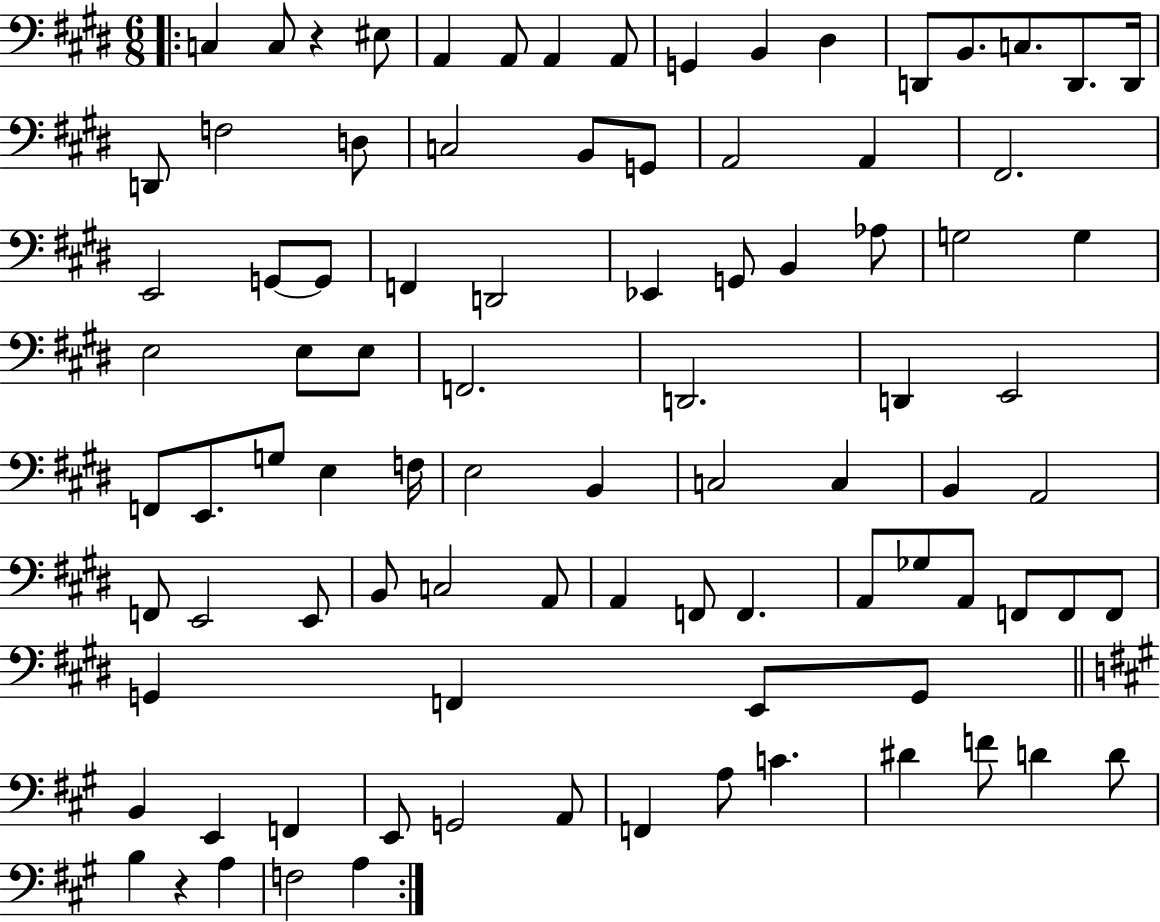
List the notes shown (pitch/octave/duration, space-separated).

C3/q C3/e R/q E#3/e A2/q A2/e A2/q A2/e G2/q B2/q D#3/q D2/e B2/e. C3/e. D2/e. D2/s D2/e F3/h D3/e C3/h B2/e G2/e A2/h A2/q F#2/h. E2/h G2/e G2/e F2/q D2/h Eb2/q G2/e B2/q Ab3/e G3/h G3/q E3/h E3/e E3/e F2/h. D2/h. D2/q E2/h F2/e E2/e. G3/e E3/q F3/s E3/h B2/q C3/h C3/q B2/q A2/h F2/e E2/h E2/e B2/e C3/h A2/e A2/q F2/e F2/q. A2/e Gb3/e A2/e F2/e F2/e F2/e G2/q F2/q E2/e G2/e B2/q E2/q F2/q E2/e G2/h A2/e F2/q A3/e C4/q. D#4/q F4/e D4/q D4/e B3/q R/q A3/q F3/h A3/q